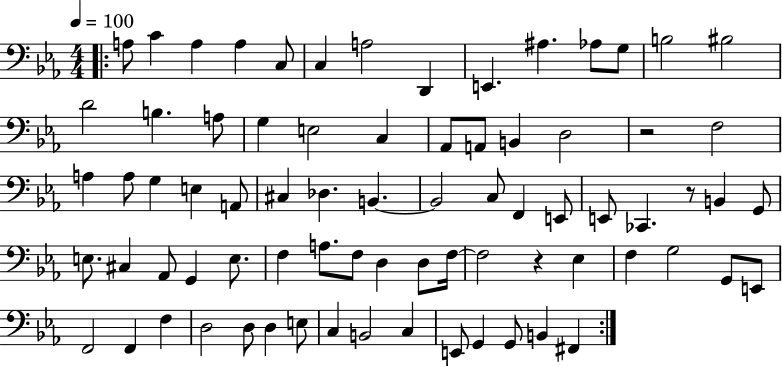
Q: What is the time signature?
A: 4/4